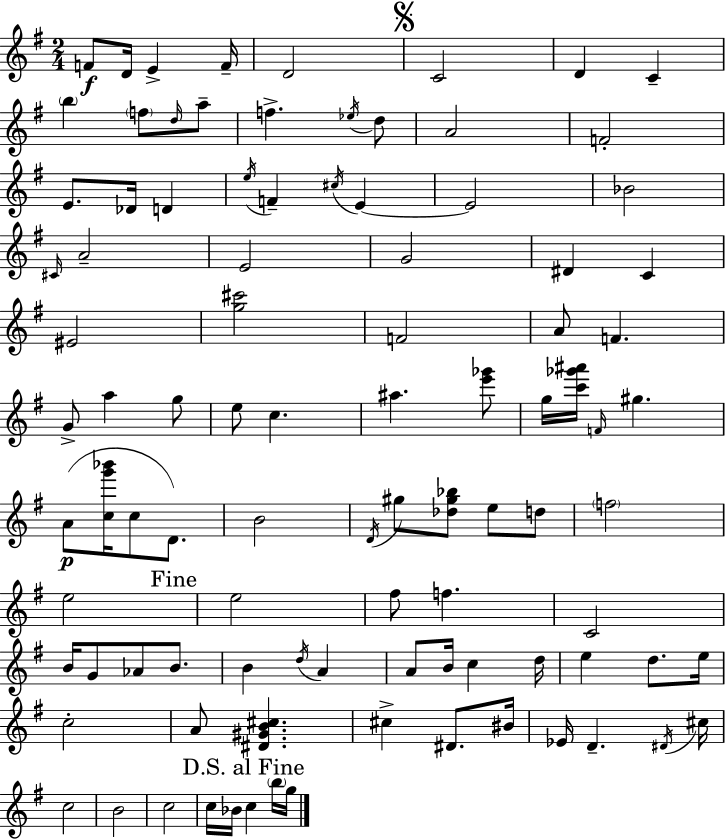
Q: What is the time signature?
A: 2/4